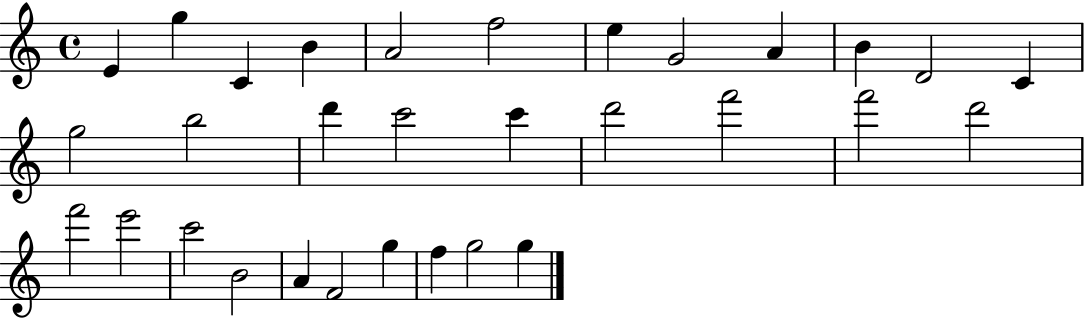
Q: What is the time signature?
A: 4/4